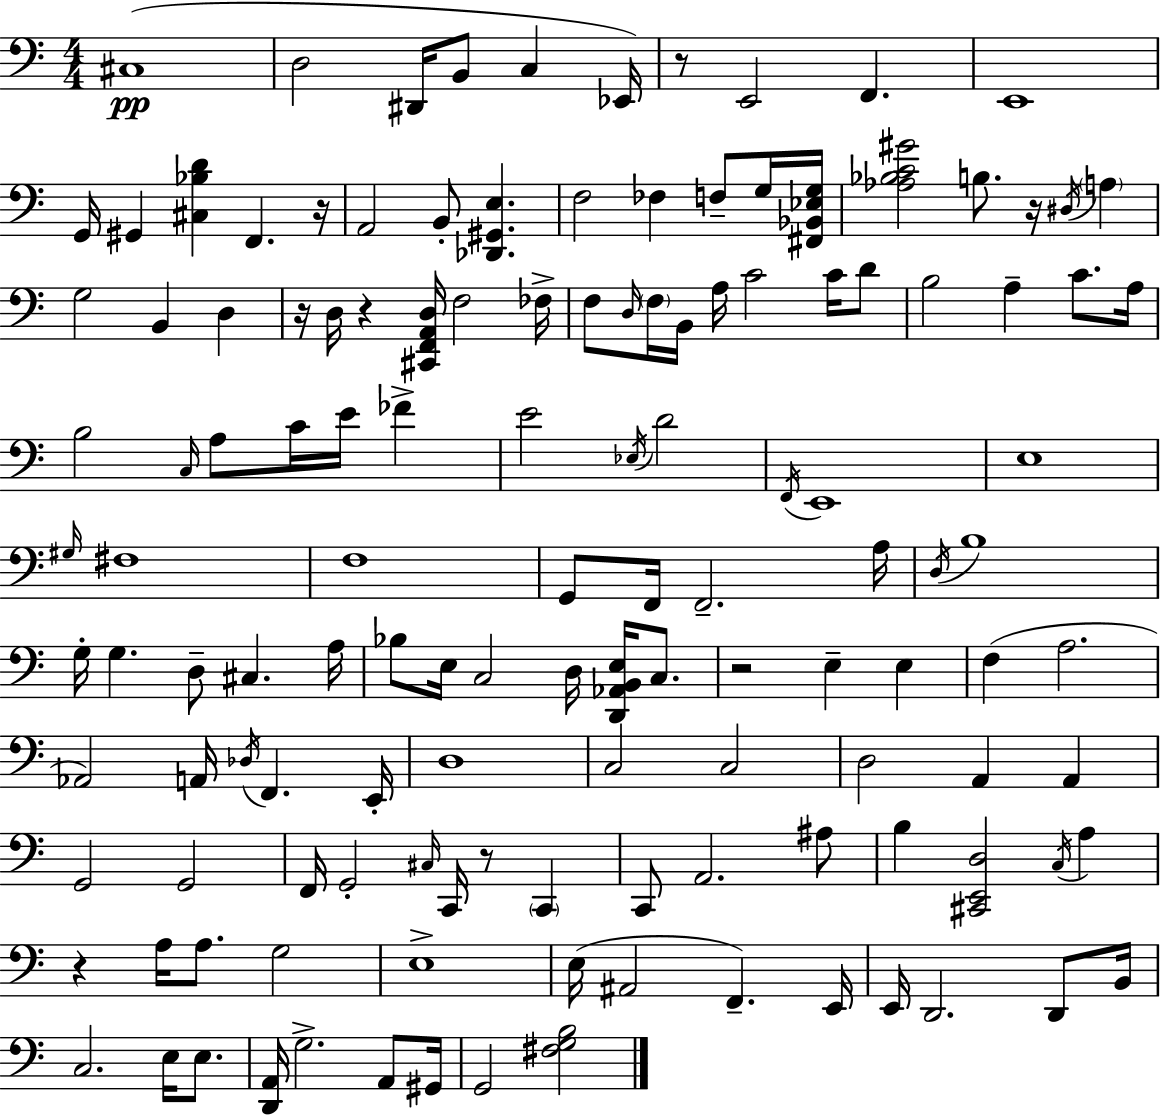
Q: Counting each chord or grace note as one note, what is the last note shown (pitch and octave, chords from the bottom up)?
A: [F#3,G3,B3]